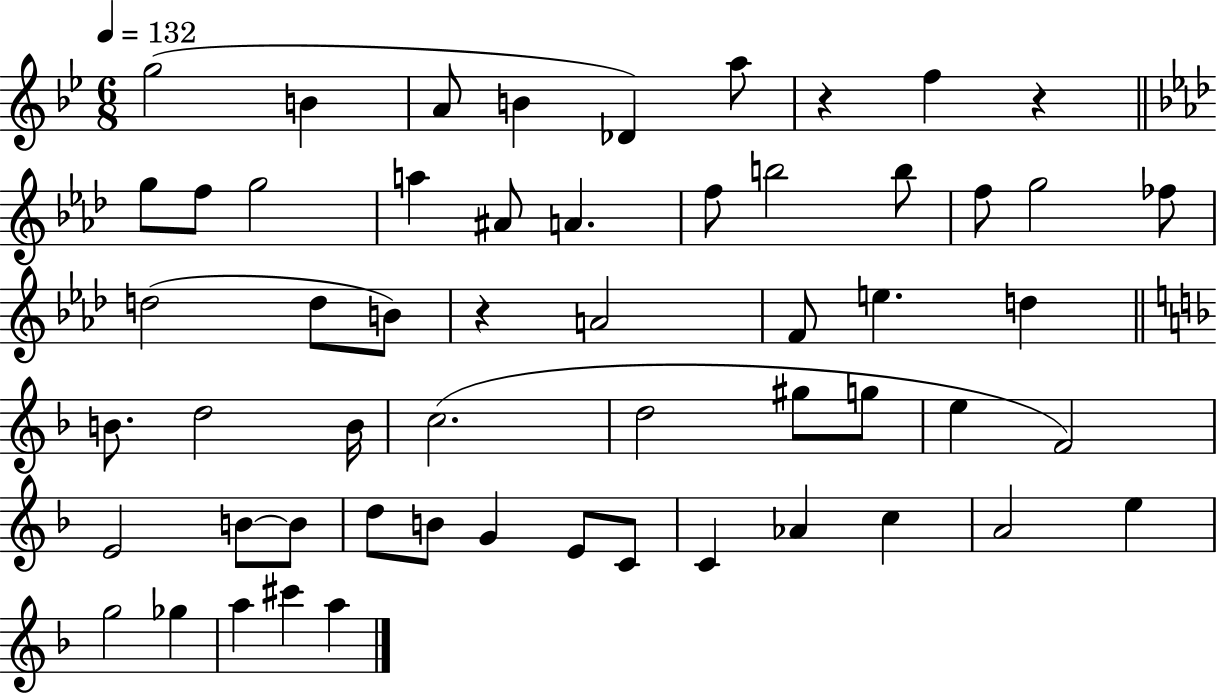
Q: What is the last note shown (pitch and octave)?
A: A5